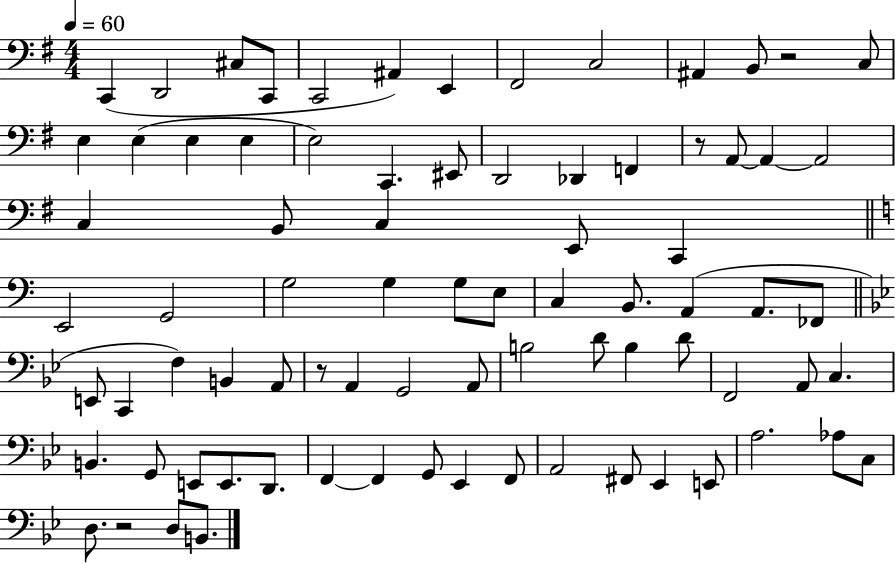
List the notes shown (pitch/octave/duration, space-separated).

C2/q D2/h C#3/e C2/e C2/h A#2/q E2/q F#2/h C3/h A#2/q B2/e R/h C3/e E3/q E3/q E3/q E3/q E3/h C2/q. E#2/e D2/h Db2/q F2/q R/e A2/e A2/q A2/h C3/q B2/e C3/q E2/e C2/q E2/h G2/h G3/h G3/q G3/e E3/e C3/q B2/e. A2/q A2/e. Fb2/e E2/e C2/q F3/q B2/q A2/e R/e A2/q G2/h A2/e B3/h D4/e B3/q D4/e F2/h A2/e C3/q. B2/q. G2/e E2/e E2/e. D2/e. F2/q F2/q G2/e Eb2/q F2/e A2/h F#2/e Eb2/q E2/e A3/h. Ab3/e C3/e D3/e. R/h D3/e B2/e.